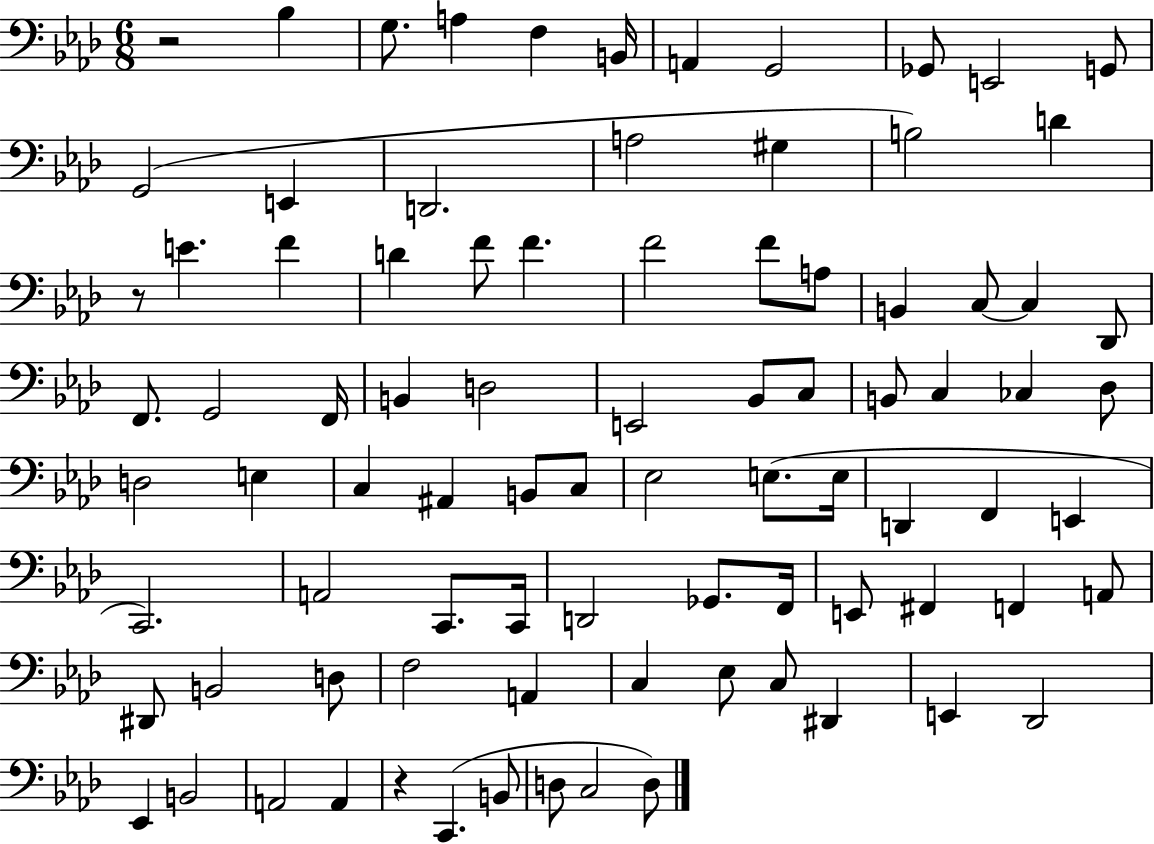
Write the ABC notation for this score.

X:1
T:
M:6/8
L:1/8
K:Ab clef=bass
z4 B,2 | G,3/2 =A,2 F,2 =B,,/2 | =A,,2 G,,4 | _G,, =E,,4 =G,, |
(G,,4 =E,,2 | =D,,6 | =A,4 ^G,2 | =B,4) =D2 |
z =E3 F2 | =D2 F F3 | F4 F =A, | =B,,2 C,- C,2 D,, |
F,,3/2 G,,4 F,,/2 | =B,,2 =D,4 | =E,,4 B,, C, | =B,, C,2 _C,2 D, |
=D,4 =E,2 | C,2 ^A,,2 =B,, C, | E,4 (=E,3/2 =E,/2 | =D,,2 F,,2 =E,,2 |
C,,6) | =A,,4 C,,3/2 C,,/2 | =D,,4 _G,,3/2 F,,/2 | =E,, ^F,,2 =F,,2 =A,, |
^D,, =B,,4 =D, | F,4 =A,,2 | C,2 E, C, ^D,,2 | =E,,2 D,,4 |
E,,2 =B,,4 | =A,,4 =A,,2 | z2 (C,,3 =B,, | =D, C,4 =D,) |]